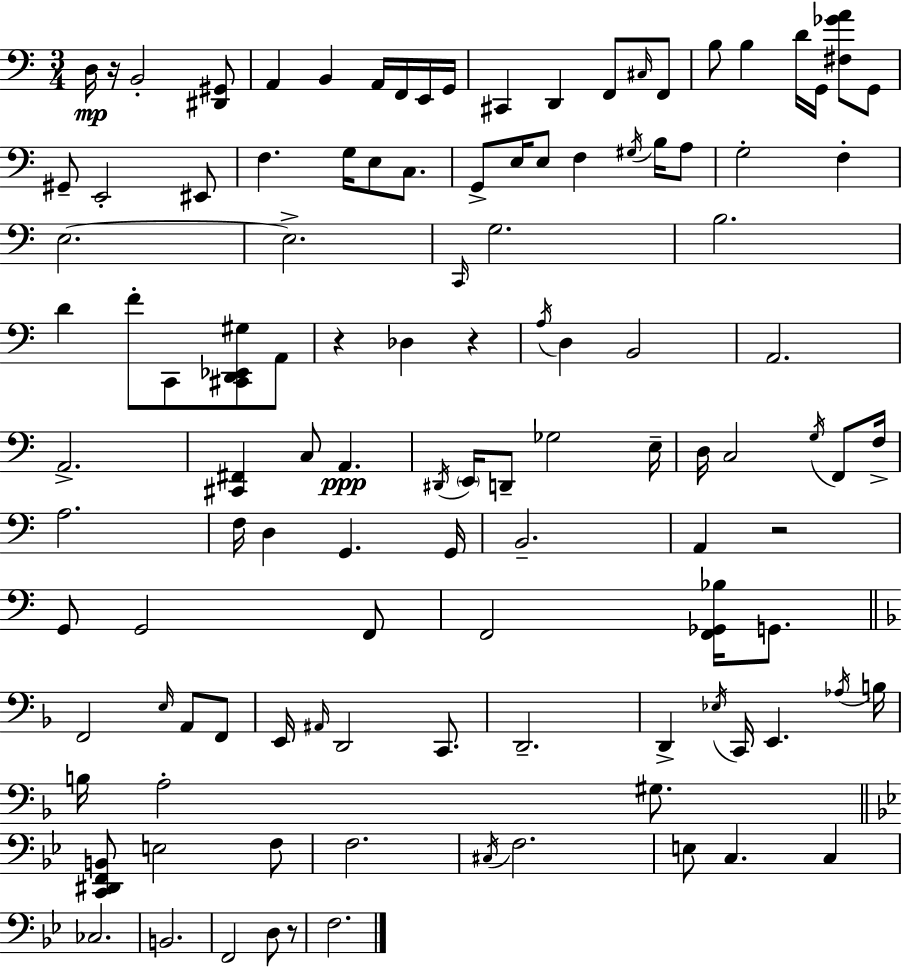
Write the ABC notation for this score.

X:1
T:
M:3/4
L:1/8
K:C clef=bass
!mp!D,/2 z/2 .B,,4 [^D,,^G,,] | A,,2 B,,2 A,,/2 F,,/2 E,,/2 G,,/2 | ^C,,2 D,,2 F,, {^C,/2} F,, | B, B,2 D/2 G,,/2 [^F,_GA] =G,, |
!tenuto!^G,, .E,,4 ^E,, | F,3 G,/2 E, C,3/2 | !accent!G,, E,/2 E, F,2 {/^G,/2} B,/2 A, | .G,4 .F,2 |
E,6- | !accent!E,6 | {C,,/2} G,6 | B,6 |
D2 .F C,, [^C,,D,,_E,,^G,] A,, | z2 _D,2 z2 | {/A,/2} D,2 B,,4 | A,,6 |
!accent!A,,6 | [^C,,^F,,]2 =C, !ppp!A,,3 | {/^D,,/2} E,,/2 !tenuto!=D,, _G,4 !tenuto!E,/2 | D,/2 C,4 {/G,/2} F,, !accent!F,/2 |
A,6 | F,/2 D,2 G,,3 G,,/2 | !tenuto!B,,6 | A,,2 z4 |
G,, G,,4 F,, | F,,4 [F,,_G,,_B,]/2 =G,,3/2 ||
K:F clef=bass
F,,4 {E,/2} A,, F,, | E,,/2 {^A,,/2} D,,4 C,,3/2 | !tenuto!D,,6 | !accent!D,,2 {/_E,/2} C,,/2 =E,,3 {/_A,/2} =B,/2 |
=B,/2 .A,4 ^G,3/2 ||
K:Bb clef=bass
[C,,^D,,F,,=B,,] =E,4 F, | F,6 | {/^C,/2} F,6 | =E, C,3 C,2 |
_C,6 | =B,,6 | F,,4 D, z | F,6 |]